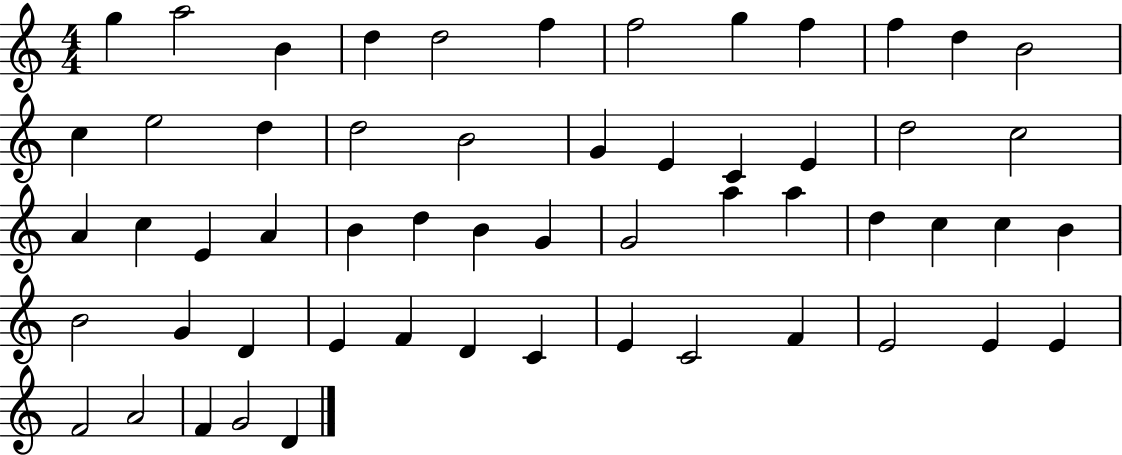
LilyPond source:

{
  \clef treble
  \numericTimeSignature
  \time 4/4
  \key c \major
  g''4 a''2 b'4 | d''4 d''2 f''4 | f''2 g''4 f''4 | f''4 d''4 b'2 | \break c''4 e''2 d''4 | d''2 b'2 | g'4 e'4 c'4 e'4 | d''2 c''2 | \break a'4 c''4 e'4 a'4 | b'4 d''4 b'4 g'4 | g'2 a''4 a''4 | d''4 c''4 c''4 b'4 | \break b'2 g'4 d'4 | e'4 f'4 d'4 c'4 | e'4 c'2 f'4 | e'2 e'4 e'4 | \break f'2 a'2 | f'4 g'2 d'4 | \bar "|."
}